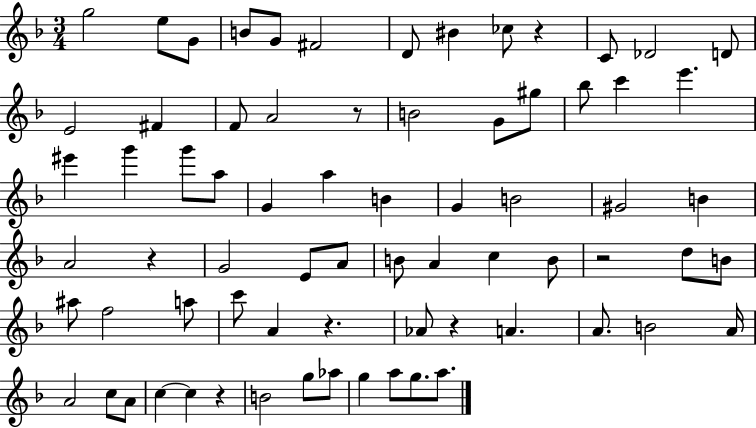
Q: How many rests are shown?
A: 7